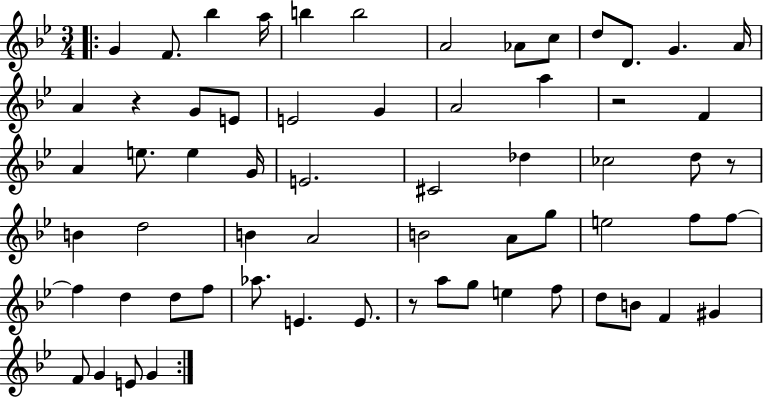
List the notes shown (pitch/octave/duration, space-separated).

G4/q F4/e. Bb5/q A5/s B5/q B5/h A4/h Ab4/e C5/e D5/e D4/e. G4/q. A4/s A4/q R/q G4/e E4/e E4/h G4/q A4/h A5/q R/h F4/q A4/q E5/e. E5/q G4/s E4/h. C#4/h Db5/q Cb5/h D5/e R/e B4/q D5/h B4/q A4/h B4/h A4/e G5/e E5/h F5/e F5/e F5/q D5/q D5/e F5/e Ab5/e. E4/q. E4/e. R/e A5/e G5/e E5/q F5/e D5/e B4/e F4/q G#4/q F4/e G4/q E4/e G4/q